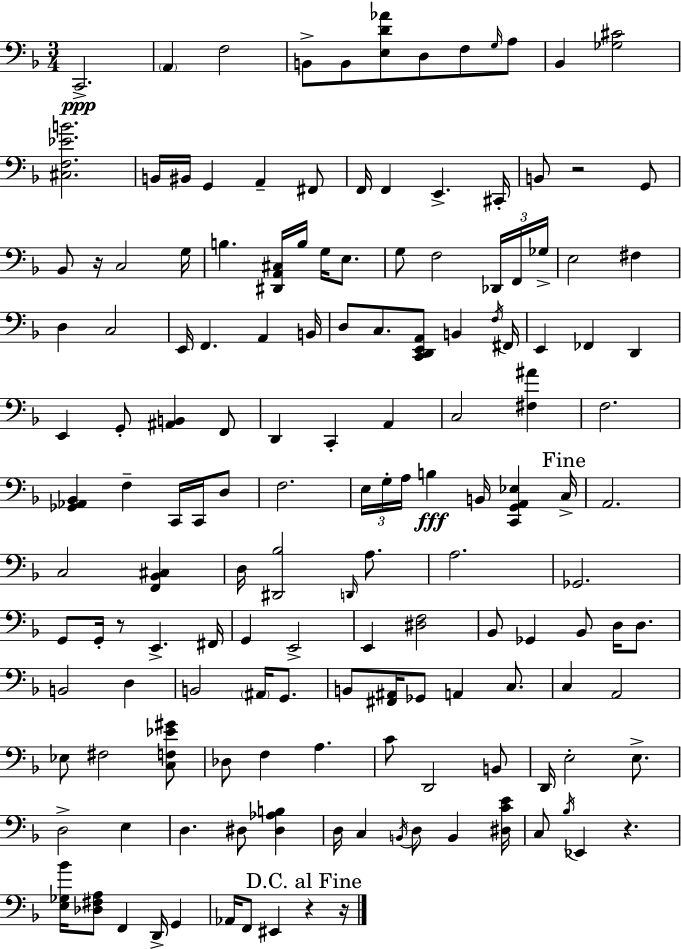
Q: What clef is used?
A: bass